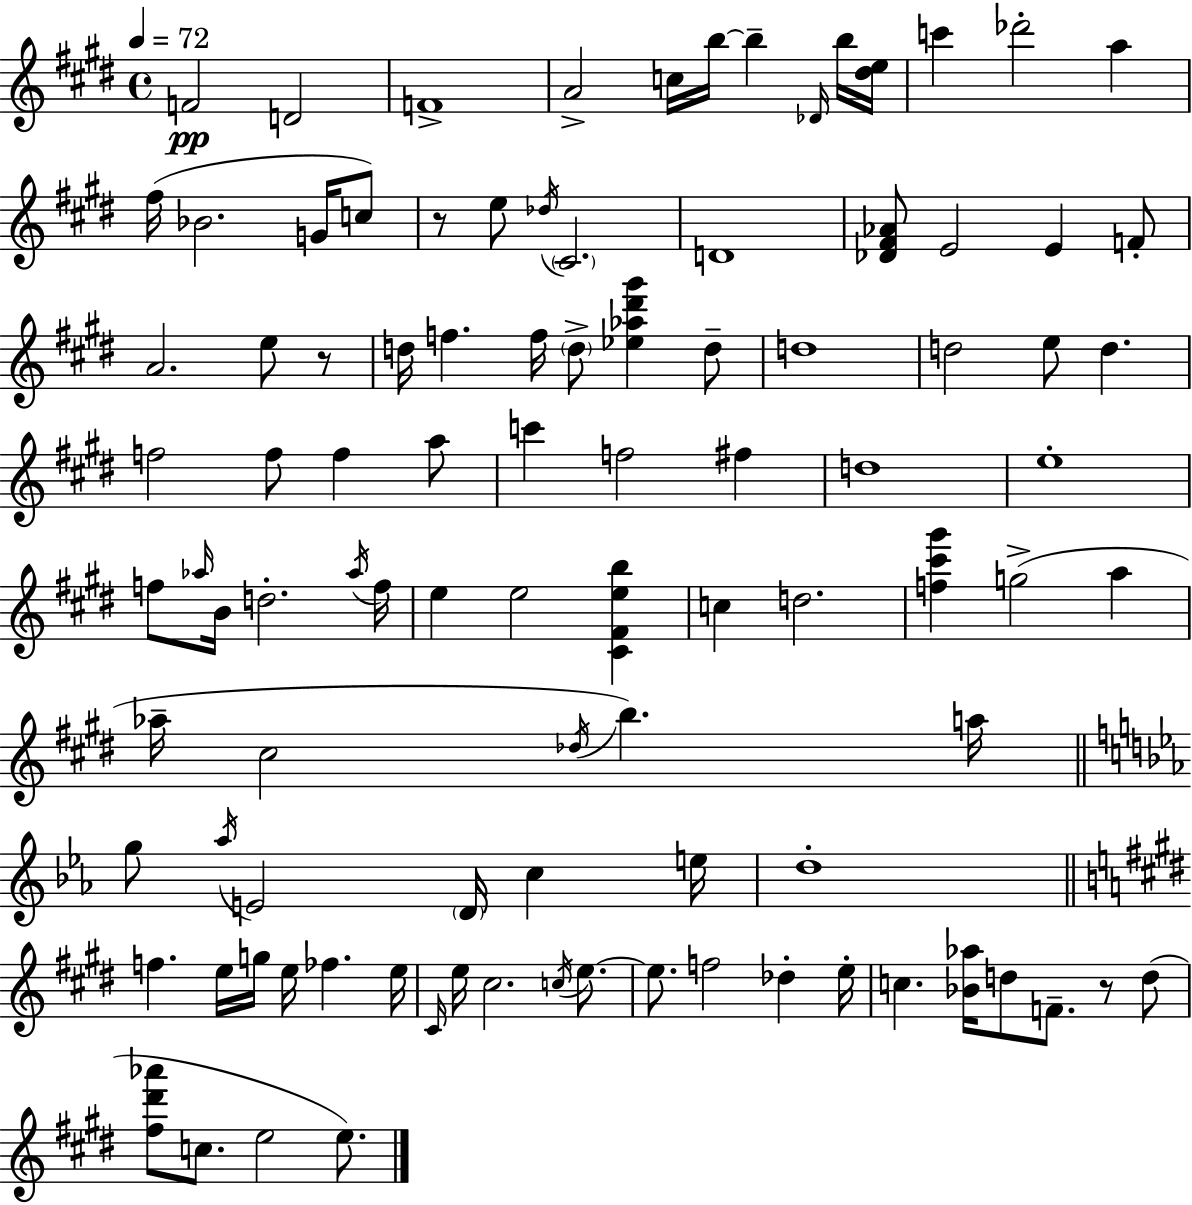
{
  \clef treble
  \time 4/4
  \defaultTimeSignature
  \key e \major
  \tempo 4 = 72
  f'2\pp d'2 | f'1-> | a'2-> c''16 b''16~ b''4-- \grace { des'16 } b''16 <dis'' e''>16 | c'''4 des'''2-. a''4 | \break fis''16( bes'2. g'16 c''8) | r8 e''8 \acciaccatura { des''16 } \parenthesize cis'2. | d'1 | <des' fis' aes'>8 e'2 e'4 f'8-. | \break a'2. e''8 r8 | d''16 f''4. f''16 \parenthesize d''8-> <ees'' aes'' dis''' gis'''>4 d''8-- | d''1 | d''2 e''8 d''4. | \break f''2 f''8 f''4 a''8 | c'''4 f''2 fis''4 | d''1 | e''1-. | \break f''8 \grace { aes''16 } b'16 d''2.-. \acciaccatura { aes''16 } f''16 | e''4 e''2 <cis' fis' e'' b''>4 | c''4 d''2. | <f'' cis''' gis'''>4 g''2->( a''4 | \break aes''16-- cis''2 \acciaccatura { des''16 }) b''4. a''16 | \bar "||" \break \key ees \major g''8 \acciaccatura { aes''16 } e'2 \parenthesize d'16 c''4 e''16 | d''1-. | \bar "||" \break \key e \major f''4. e''16 g''16 e''16 fes''4. e''16 | \grace { cis'16 } e''16 cis''2. \acciaccatura { c''16 } e''8.~ | e''8. f''2 des''4-. e''16-. | c''4. <bes' aes''>16 d''8 f'8.-- r8 d''8( | \break <fis'' dis''' aes'''>8 c''8. e''2 e''8.) | \bar "|."
}